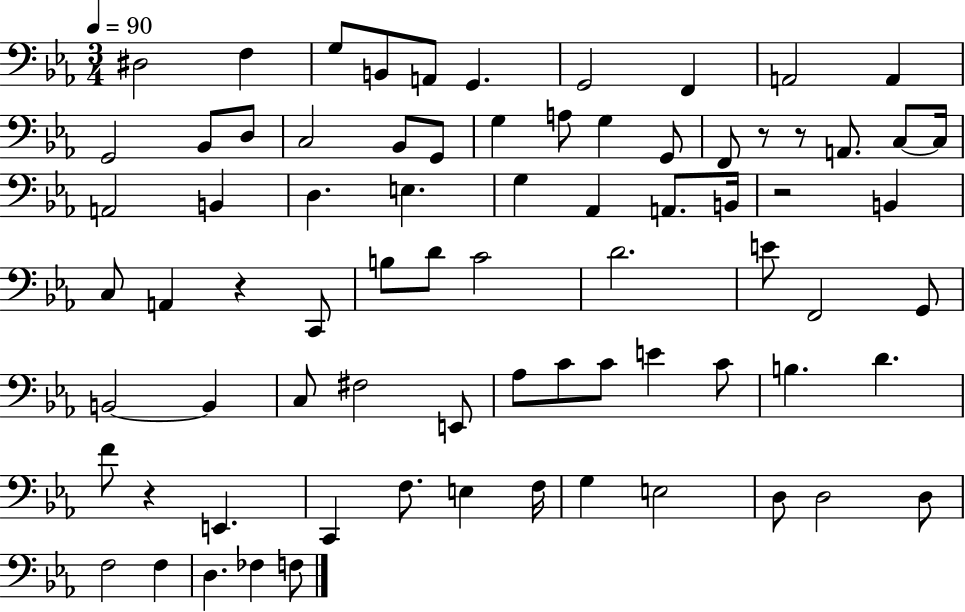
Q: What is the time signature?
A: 3/4